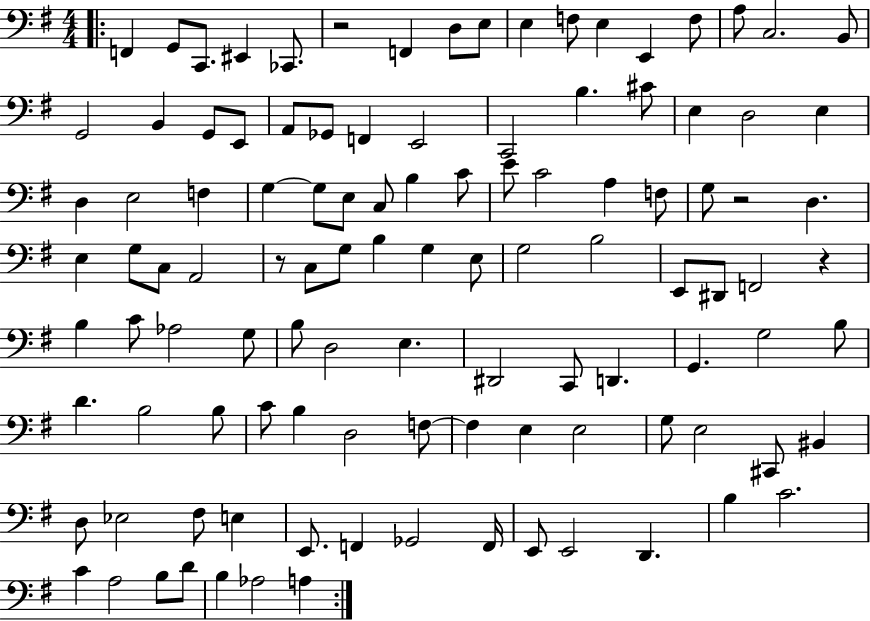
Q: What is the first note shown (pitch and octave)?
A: F2